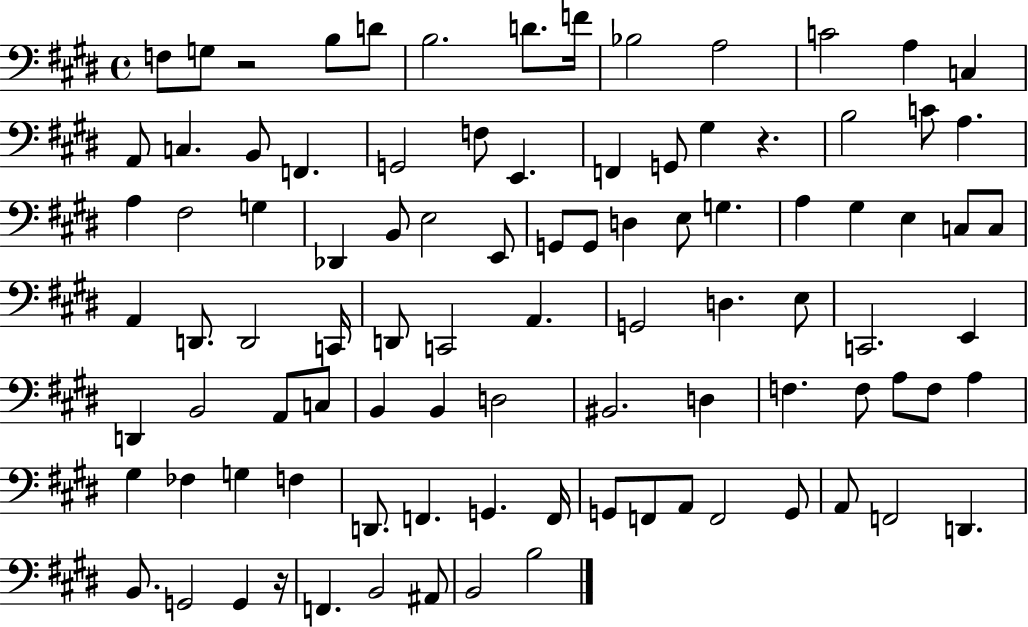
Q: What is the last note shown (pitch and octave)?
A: B3